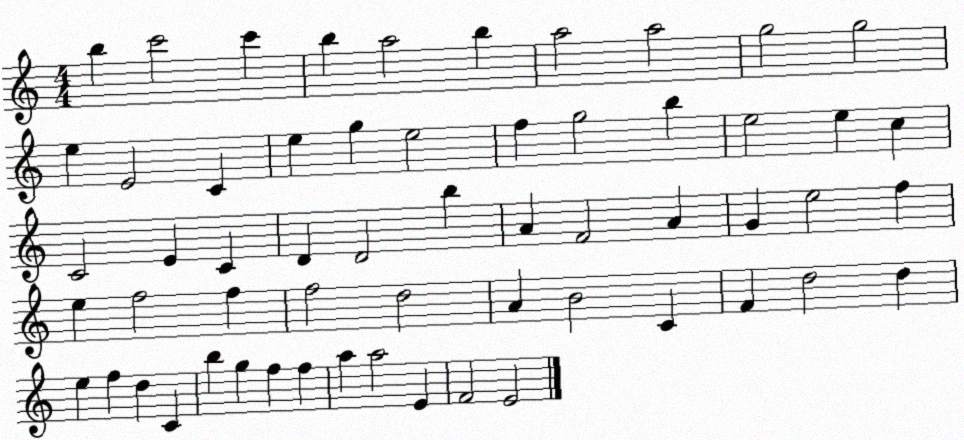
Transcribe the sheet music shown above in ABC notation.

X:1
T:
M:4/4
L:1/8
K:C
b2 c'4 c'2 | b2 a4 b2 | a4 a4 | g4 g4 |
e2 E4 C2 | e2 g2 e4 | f2 g4 b2 | e4 e2 c2 |
C4 E2 C2 | D2 D4 b2 | A2 F4 A2 | G2 e4 f2 |
e2 f4 f2 | f4 d4 | A2 B4 C2 | F2 d4 d2 |
e2 f2 d2 C2 | b2 g2 f2 f2 | a2 a4 E2 | F4 E4 |]